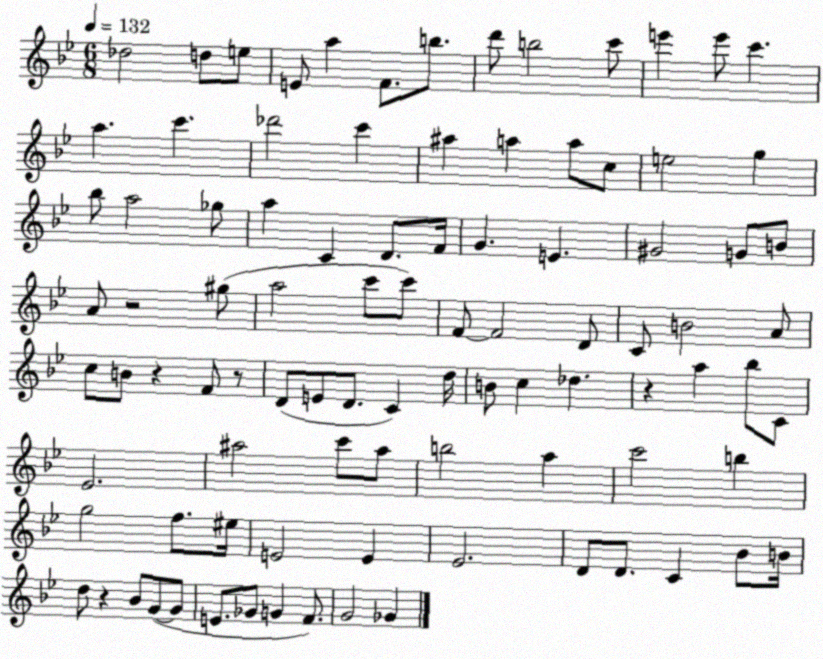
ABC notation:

X:1
T:
M:6/8
L:1/8
Q:1/4=132
K:Bb
_d4 =d =e | =E a2 F3/2 =b3/2 | d' =b4 c' | =e'2 =e' c'3 |
a3 c'3 | _d'4 c'2 | ^a2 =a2 =a c | =e4 g2 |
b a4 _g | a2 C2 D3/2 F/2 | G3 =E3 | ^G4 =G =B |
A z4 (^g | a4 c' c') | F- F4 D | C =B4 A |
c =B z2 F z | (D =E D3/2 C2) d/2 | =B c2 _d3 | z2 a2 b C |
E6 | ^a4 c' ^a | =b4 a2 | c'4 =b2 |
g4 f3/2 ^e/2 | =E4 =E2 | E6 | D D3/2 C2 B =B/2 |
d z2 B (G- G | =E3/2 _G =G2 F3/2) | G4 _G2 |]